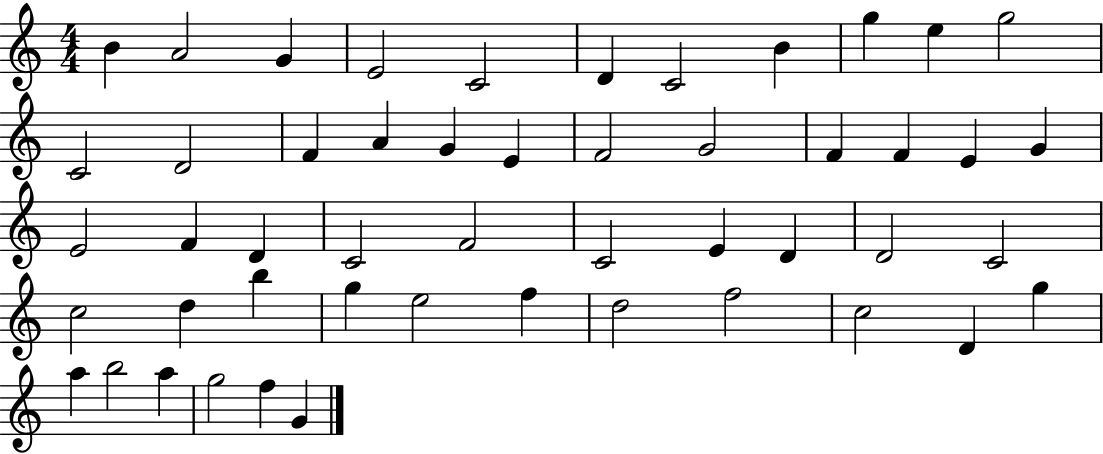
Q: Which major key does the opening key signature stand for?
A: C major